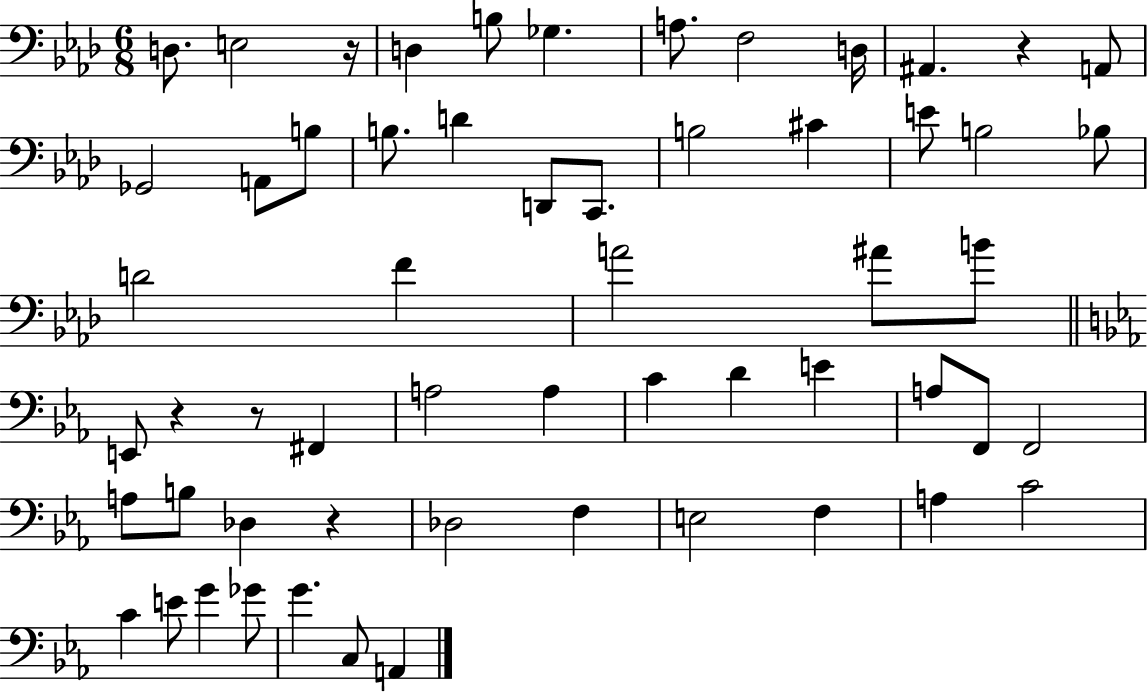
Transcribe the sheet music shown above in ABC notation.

X:1
T:
M:6/8
L:1/8
K:Ab clef=bass
=D,3/2 =E,4 z/2 | =D,2 =B, _G,3 | =A,3/2 F,4 =D,/2 | ^A,,3 z2 =A,, |
_G,,4 =A,, =B, | =B,3/2 =D2 =D,, C,,3/2 | =B,4 ^C2 | =E =B,4 _B, |
=D4 F2 | =A4 ^A =B ||
K:Eb clef=bass
=E,, z2 z ^F,,2 | =A,4 =A,2 | C2 D2 =E2 | =A, F,, F,,4 |
=A, =B, _D,2 z2 | _D,4 F,2 | =E,4 F,2 | =A,2 C4 |
C2 =E G2 _G | G3 C, =A,,2 |]